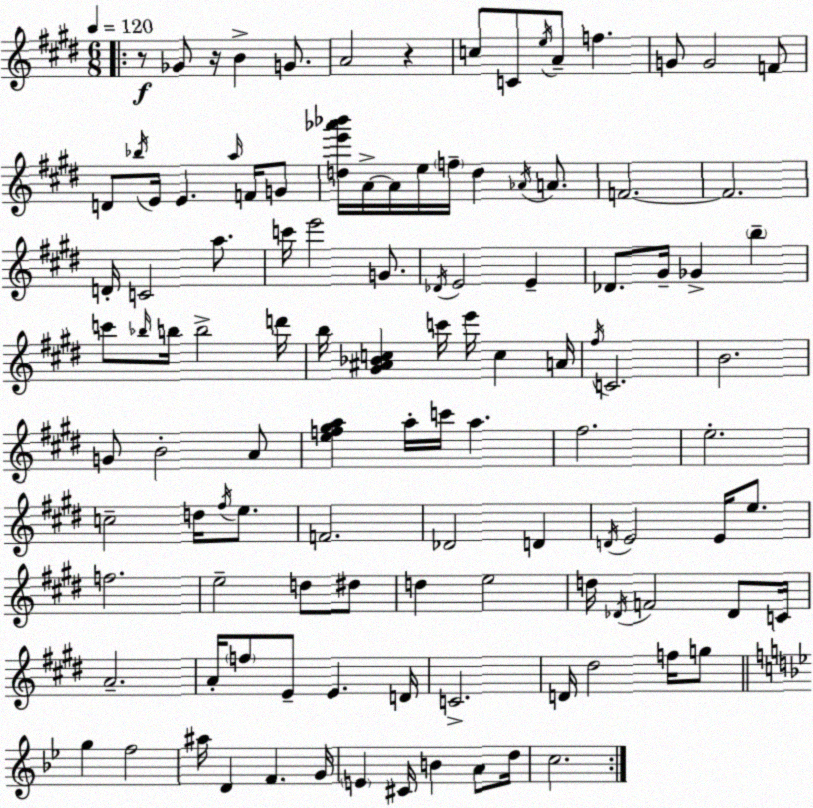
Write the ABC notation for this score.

X:1
T:
M:6/8
L:1/8
Q:1/4=120
K:E
|: !f!z _G z/2 !accent!B2 =G3/2 | A4 z2 | =c =C {/e/2} !tenuto!A =f3 | =G =G4 =F |
=D {/_b/2} E/2 E3 {a/2} =F/2 =G | [=de'_a'_b']/2 !accent!=A/2- =A/2 e/2 !tenuto!=f/2 =d2 {/_A/2} =A3/2 | =F6- | =F6 |
.=D/2 =C4 a3/2 | =c'/2 e'4 =G3/2 | {/_D/2} E4 !tenuto!E2 | _D3/2 !tenuto!G/2 !accent!_G2 !tenuto!b2 |
=c' {_b/2} =b/2 !accent!=b4 =d'/2 | b/2 [G^A_B=c]2 =c'/2 e'/2 =c2 =A/2 | {/f/2} =C6 | B6 |
=G .B4 A | [e=fga]2 .a/2 =c'/2 a3 | f6 | .e6 |
!tenuto!=c4 =d/2 {/f/2} e3/2 | =F6 | _D4 =D2 | {/=D/2} E4 E/2 e3/2 |
=f6 | !tenuto!e4 =d ^d | =d2 e4 | =d/2 {/_D/2} =F4 _D =C/2 |
!tenuto!A6 | .A/2 =f !tenuto!E E3 =D/2 | !accent!=C6 | =D/2 ^d4 =f/2 =g ||
K:Gm
g2 f4 | ^a/2 D2 F3 G/2 | =E2 ^C/2 =B2 A d/2 | c6 :|